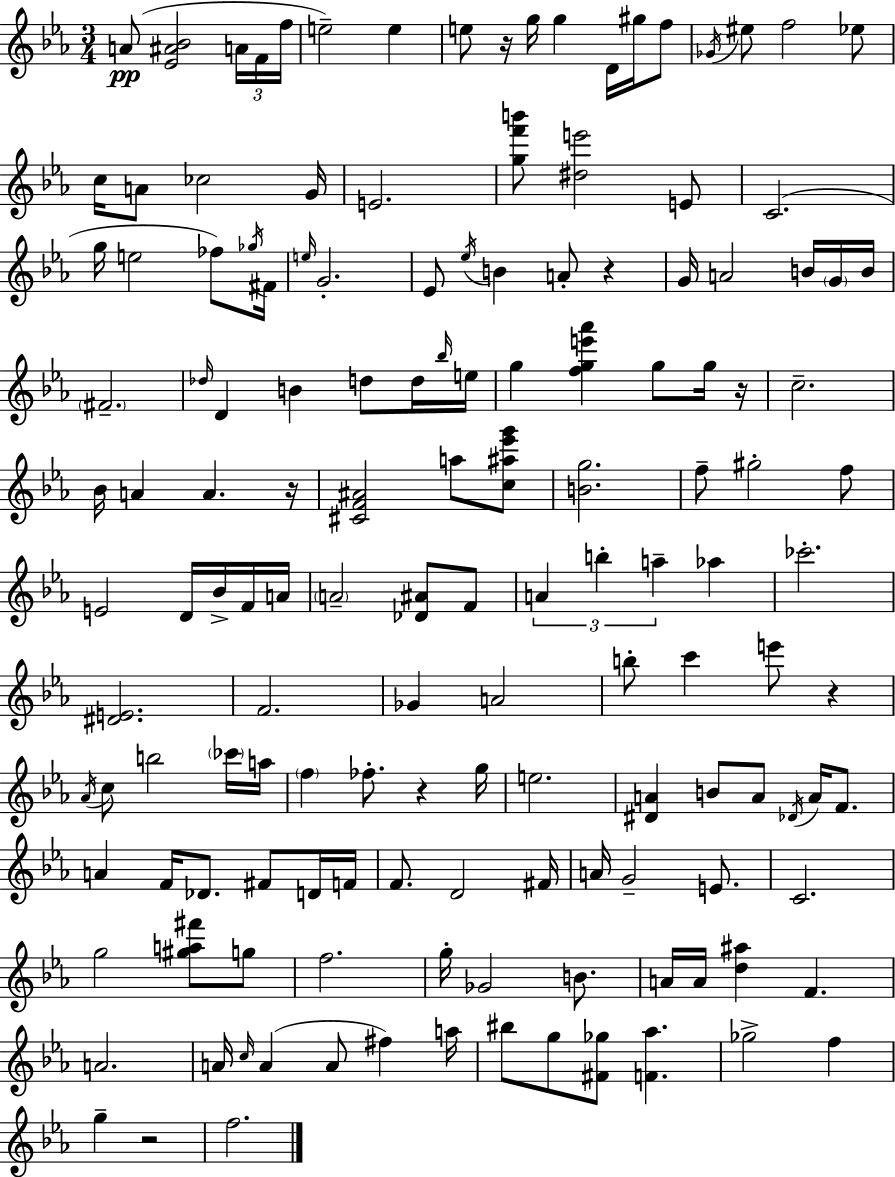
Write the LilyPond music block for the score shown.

{
  \clef treble
  \numericTimeSignature
  \time 3/4
  \key ees \major
  a'8(\pp <ees' ais' bes'>2 \tuplet 3/2 { a'16 f'16 f''16 } | e''2--) e''4 | e''8 r16 g''16 g''4 d'16 gis''16 f''8 | \acciaccatura { ges'16 } eis''8 f''2 ees''8 | \break c''16 a'8 ces''2 g'16 | e'2. | <g'' f''' b'''>8 <dis'' e'''>2 e'8 | c'2.( | \break g''16 e''2 fes''8) \acciaccatura { ges''16 } fis'16 | \grace { e''16 } g'2.-. | ees'8 \acciaccatura { ees''16 } b'4 a'8-. r4 | g'16 a'2 b'16 \parenthesize g'16 b'16 | \break \parenthesize fis'2.-- | \grace { des''16 } d'4 b'4 d''8 d''16 \grace { bes''16 } e''16 | g''4 <f'' g'' e''' aes'''>4 g''8 g''16 r16 | c''2.-- | \break bes'16 a'4 a'4. r16 | <cis' f' ais'>2 a''8 <c'' ais'' ees''' g'''>8 | <b' g''>2. | f''8-- gis''2-. f''8 | \break e'2 d'16 bes'16-> f'16 a'16 | \parenthesize a'2-- <des' ais'>8 f'8 | \tuplet 3/2 { a'4 b''4-. a''4-- } aes''4 | ces'''2.-. | \break <dis' e'>2. | f'2. | ges'4 a'2 | b''8-. c'''4 e'''8 r4 | \break \acciaccatura { aes'16 } c''8 b''2 \parenthesize ces'''16 a''16 | \parenthesize f''4 fes''8.-. r4 g''16 | e''2. | <dis' a'>4 b'8 a'8 \acciaccatura { des'16 } a'16 f'8. | \break a'4 f'16 des'8. fis'8 d'16 f'16 | f'8. d'2 fis'16 | a'16 g'2-- e'8. | c'2. | \break g''2 <gis'' a'' fis'''>8 g''8 | f''2. | g''16-. ges'2 b'8. | a'16 a'16 <d'' ais''>4 f'4. | \break a'2. | a'16 \grace { c''16 }( a'4 a'8 fis''4) a''16 | bis''8 g''8 <fis' ges''>8 <f' aes''>4. | ges''2-> f''4 | \break g''4-- r2 | f''2. | \bar "|."
}